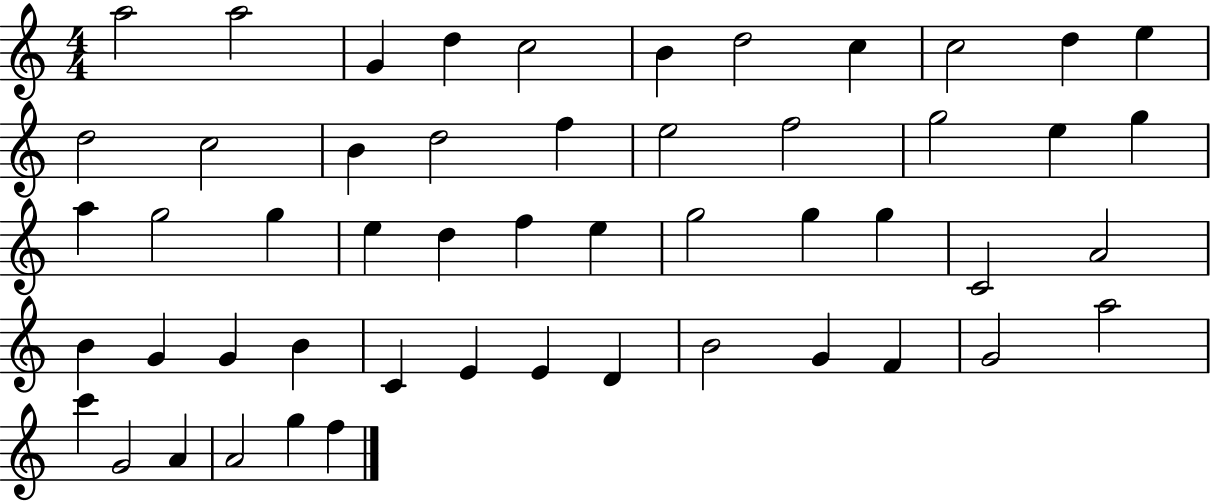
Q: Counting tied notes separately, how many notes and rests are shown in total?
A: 52